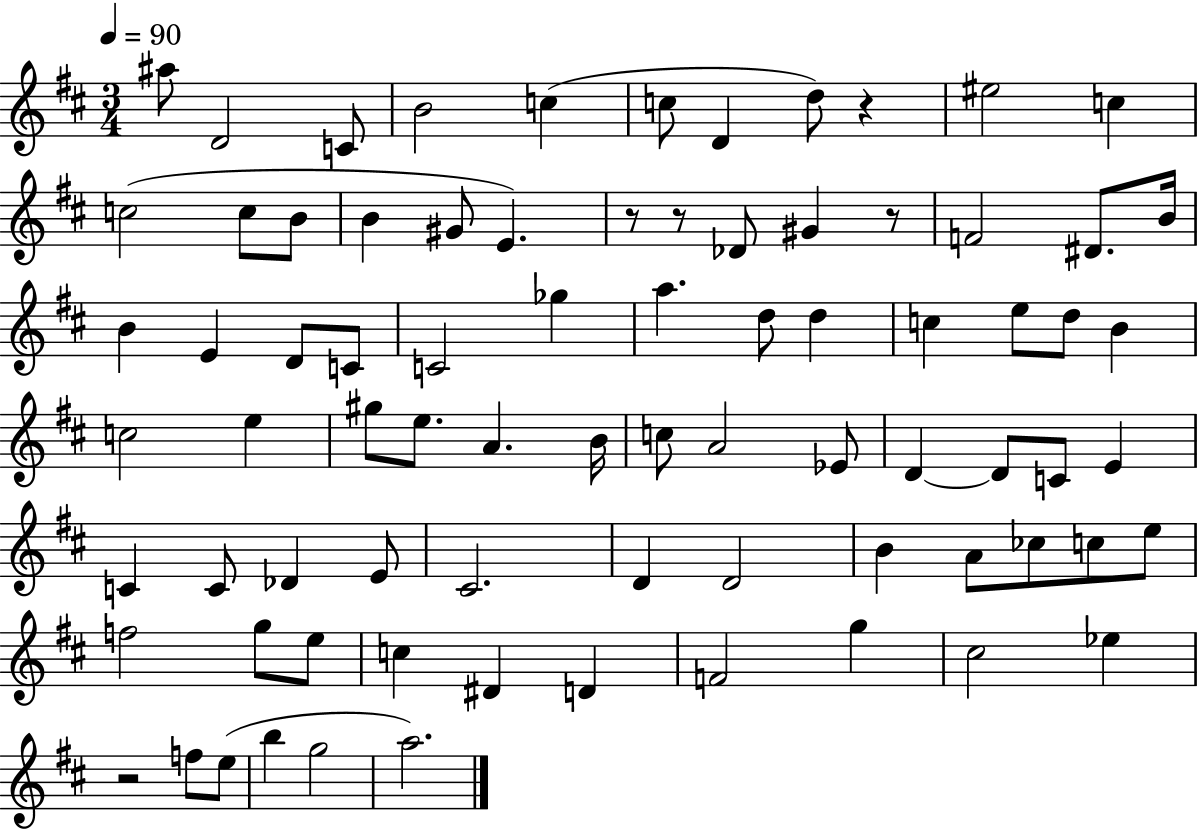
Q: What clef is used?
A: treble